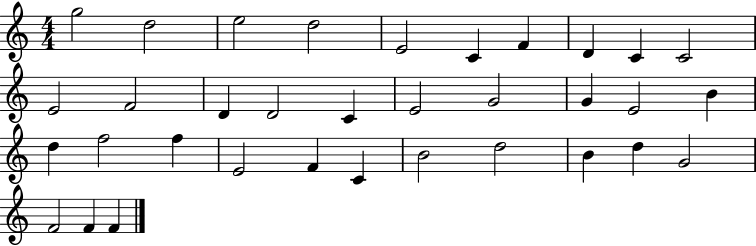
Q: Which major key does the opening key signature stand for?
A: C major